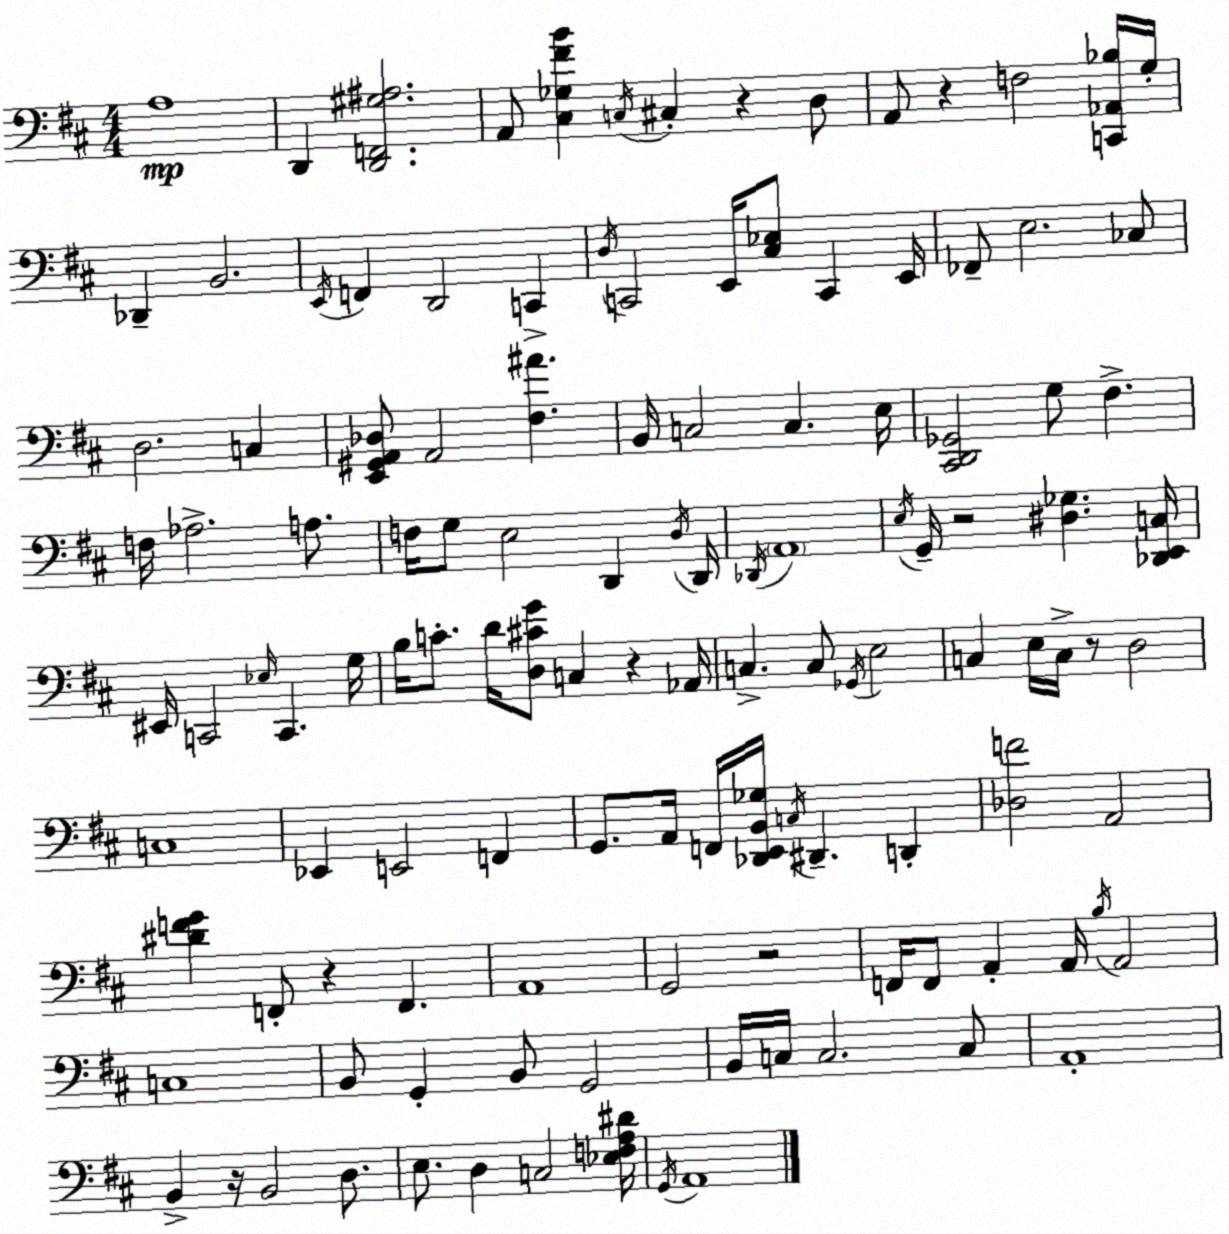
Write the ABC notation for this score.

X:1
T:
M:4/4
L:1/8
K:D clef=bass
!mp!A,8 | D,,2 [D,,=F,,^G,^A,]6 | A,, [C,_G,FB]2 {/=C,/2} .^C,2 z2 D, | A,, z2 =F,4 [=C,,_A,,_B,]/2 .G,/2 |
!tenuto!_D,,2 B,,6 | {/E,,/2} =F,,2 D,,4 !accent!=C,,2 | {/D,/2} =C,,4 E,,/2 [^C,_E,] =C,,2 =E,,/2 | !tenuto!_F,, E,6 _C, |
D,6 =C,2 | [E,,^G,,A,,_D,] A,,4 [F,^A]3 | B,,/2 =C,4 =C,3 E,/2 | [C,,D,,_G,,]4 =G, !accent!F,3 |
=F,/2 !accent!_A,6 =A,3/2 | =F,/2 G, E,4 D,,2 {/D,/2} D,,/2 | {/_D,,/2} A,,8 | {/E,/2} !tenuto!G,,/2 z4 [^D,_G,]3 [_D,,E,,=C,]/2 |
^E,,/2 =C,,4 {_E,/2} =C,,3 G,/2 | B,/2 .=C3/2 D/2 [D,^CG] =C,2 z2 _A,,/2 | !accent!=C,3 =C, {/_G,,/2} E,4 | =C,2 E,/2 !accent!=C,/2 z D,4 |
=C,8 | _E,,2 =E,,4 =F,,2 | G,,3/2 A,,/2 =F,,/2 [_D,,E,,B,,_G,]/2 {/=C,/2} !tenuto!^D,,3 .=D,,2 | [_D,=F]4 A,,4 |
[^D=FG]2 .=F,, z2 =F,,3 | A,,8 | G,,4 z4 | =F,,/2 =F,, .A,,2 A,,/2 {/B,/2} A,,4 |
=C,8 | B,, .G,,2 B,, G,,4 | B,,/2 =C,/2 =C,6 =C, | .A,,8 |
!accent!B,,2 z/2 B,,4 D,3/2 | E,3/2 D,2 =C,4 [_E,=F,A,^D]/2 | {/G,,/2} A,,8 |]